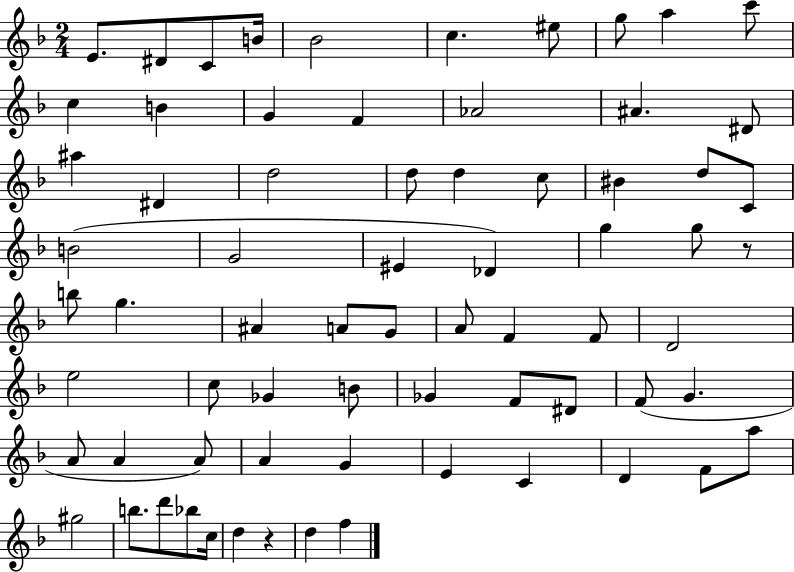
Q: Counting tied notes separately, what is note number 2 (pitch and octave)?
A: D#4